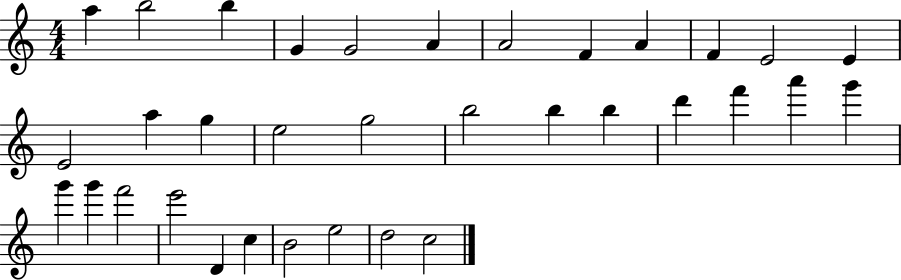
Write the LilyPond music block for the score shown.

{
  \clef treble
  \numericTimeSignature
  \time 4/4
  \key c \major
  a''4 b''2 b''4 | g'4 g'2 a'4 | a'2 f'4 a'4 | f'4 e'2 e'4 | \break e'2 a''4 g''4 | e''2 g''2 | b''2 b''4 b''4 | d'''4 f'''4 a'''4 g'''4 | \break g'''4 g'''4 f'''2 | e'''2 d'4 c''4 | b'2 e''2 | d''2 c''2 | \break \bar "|."
}